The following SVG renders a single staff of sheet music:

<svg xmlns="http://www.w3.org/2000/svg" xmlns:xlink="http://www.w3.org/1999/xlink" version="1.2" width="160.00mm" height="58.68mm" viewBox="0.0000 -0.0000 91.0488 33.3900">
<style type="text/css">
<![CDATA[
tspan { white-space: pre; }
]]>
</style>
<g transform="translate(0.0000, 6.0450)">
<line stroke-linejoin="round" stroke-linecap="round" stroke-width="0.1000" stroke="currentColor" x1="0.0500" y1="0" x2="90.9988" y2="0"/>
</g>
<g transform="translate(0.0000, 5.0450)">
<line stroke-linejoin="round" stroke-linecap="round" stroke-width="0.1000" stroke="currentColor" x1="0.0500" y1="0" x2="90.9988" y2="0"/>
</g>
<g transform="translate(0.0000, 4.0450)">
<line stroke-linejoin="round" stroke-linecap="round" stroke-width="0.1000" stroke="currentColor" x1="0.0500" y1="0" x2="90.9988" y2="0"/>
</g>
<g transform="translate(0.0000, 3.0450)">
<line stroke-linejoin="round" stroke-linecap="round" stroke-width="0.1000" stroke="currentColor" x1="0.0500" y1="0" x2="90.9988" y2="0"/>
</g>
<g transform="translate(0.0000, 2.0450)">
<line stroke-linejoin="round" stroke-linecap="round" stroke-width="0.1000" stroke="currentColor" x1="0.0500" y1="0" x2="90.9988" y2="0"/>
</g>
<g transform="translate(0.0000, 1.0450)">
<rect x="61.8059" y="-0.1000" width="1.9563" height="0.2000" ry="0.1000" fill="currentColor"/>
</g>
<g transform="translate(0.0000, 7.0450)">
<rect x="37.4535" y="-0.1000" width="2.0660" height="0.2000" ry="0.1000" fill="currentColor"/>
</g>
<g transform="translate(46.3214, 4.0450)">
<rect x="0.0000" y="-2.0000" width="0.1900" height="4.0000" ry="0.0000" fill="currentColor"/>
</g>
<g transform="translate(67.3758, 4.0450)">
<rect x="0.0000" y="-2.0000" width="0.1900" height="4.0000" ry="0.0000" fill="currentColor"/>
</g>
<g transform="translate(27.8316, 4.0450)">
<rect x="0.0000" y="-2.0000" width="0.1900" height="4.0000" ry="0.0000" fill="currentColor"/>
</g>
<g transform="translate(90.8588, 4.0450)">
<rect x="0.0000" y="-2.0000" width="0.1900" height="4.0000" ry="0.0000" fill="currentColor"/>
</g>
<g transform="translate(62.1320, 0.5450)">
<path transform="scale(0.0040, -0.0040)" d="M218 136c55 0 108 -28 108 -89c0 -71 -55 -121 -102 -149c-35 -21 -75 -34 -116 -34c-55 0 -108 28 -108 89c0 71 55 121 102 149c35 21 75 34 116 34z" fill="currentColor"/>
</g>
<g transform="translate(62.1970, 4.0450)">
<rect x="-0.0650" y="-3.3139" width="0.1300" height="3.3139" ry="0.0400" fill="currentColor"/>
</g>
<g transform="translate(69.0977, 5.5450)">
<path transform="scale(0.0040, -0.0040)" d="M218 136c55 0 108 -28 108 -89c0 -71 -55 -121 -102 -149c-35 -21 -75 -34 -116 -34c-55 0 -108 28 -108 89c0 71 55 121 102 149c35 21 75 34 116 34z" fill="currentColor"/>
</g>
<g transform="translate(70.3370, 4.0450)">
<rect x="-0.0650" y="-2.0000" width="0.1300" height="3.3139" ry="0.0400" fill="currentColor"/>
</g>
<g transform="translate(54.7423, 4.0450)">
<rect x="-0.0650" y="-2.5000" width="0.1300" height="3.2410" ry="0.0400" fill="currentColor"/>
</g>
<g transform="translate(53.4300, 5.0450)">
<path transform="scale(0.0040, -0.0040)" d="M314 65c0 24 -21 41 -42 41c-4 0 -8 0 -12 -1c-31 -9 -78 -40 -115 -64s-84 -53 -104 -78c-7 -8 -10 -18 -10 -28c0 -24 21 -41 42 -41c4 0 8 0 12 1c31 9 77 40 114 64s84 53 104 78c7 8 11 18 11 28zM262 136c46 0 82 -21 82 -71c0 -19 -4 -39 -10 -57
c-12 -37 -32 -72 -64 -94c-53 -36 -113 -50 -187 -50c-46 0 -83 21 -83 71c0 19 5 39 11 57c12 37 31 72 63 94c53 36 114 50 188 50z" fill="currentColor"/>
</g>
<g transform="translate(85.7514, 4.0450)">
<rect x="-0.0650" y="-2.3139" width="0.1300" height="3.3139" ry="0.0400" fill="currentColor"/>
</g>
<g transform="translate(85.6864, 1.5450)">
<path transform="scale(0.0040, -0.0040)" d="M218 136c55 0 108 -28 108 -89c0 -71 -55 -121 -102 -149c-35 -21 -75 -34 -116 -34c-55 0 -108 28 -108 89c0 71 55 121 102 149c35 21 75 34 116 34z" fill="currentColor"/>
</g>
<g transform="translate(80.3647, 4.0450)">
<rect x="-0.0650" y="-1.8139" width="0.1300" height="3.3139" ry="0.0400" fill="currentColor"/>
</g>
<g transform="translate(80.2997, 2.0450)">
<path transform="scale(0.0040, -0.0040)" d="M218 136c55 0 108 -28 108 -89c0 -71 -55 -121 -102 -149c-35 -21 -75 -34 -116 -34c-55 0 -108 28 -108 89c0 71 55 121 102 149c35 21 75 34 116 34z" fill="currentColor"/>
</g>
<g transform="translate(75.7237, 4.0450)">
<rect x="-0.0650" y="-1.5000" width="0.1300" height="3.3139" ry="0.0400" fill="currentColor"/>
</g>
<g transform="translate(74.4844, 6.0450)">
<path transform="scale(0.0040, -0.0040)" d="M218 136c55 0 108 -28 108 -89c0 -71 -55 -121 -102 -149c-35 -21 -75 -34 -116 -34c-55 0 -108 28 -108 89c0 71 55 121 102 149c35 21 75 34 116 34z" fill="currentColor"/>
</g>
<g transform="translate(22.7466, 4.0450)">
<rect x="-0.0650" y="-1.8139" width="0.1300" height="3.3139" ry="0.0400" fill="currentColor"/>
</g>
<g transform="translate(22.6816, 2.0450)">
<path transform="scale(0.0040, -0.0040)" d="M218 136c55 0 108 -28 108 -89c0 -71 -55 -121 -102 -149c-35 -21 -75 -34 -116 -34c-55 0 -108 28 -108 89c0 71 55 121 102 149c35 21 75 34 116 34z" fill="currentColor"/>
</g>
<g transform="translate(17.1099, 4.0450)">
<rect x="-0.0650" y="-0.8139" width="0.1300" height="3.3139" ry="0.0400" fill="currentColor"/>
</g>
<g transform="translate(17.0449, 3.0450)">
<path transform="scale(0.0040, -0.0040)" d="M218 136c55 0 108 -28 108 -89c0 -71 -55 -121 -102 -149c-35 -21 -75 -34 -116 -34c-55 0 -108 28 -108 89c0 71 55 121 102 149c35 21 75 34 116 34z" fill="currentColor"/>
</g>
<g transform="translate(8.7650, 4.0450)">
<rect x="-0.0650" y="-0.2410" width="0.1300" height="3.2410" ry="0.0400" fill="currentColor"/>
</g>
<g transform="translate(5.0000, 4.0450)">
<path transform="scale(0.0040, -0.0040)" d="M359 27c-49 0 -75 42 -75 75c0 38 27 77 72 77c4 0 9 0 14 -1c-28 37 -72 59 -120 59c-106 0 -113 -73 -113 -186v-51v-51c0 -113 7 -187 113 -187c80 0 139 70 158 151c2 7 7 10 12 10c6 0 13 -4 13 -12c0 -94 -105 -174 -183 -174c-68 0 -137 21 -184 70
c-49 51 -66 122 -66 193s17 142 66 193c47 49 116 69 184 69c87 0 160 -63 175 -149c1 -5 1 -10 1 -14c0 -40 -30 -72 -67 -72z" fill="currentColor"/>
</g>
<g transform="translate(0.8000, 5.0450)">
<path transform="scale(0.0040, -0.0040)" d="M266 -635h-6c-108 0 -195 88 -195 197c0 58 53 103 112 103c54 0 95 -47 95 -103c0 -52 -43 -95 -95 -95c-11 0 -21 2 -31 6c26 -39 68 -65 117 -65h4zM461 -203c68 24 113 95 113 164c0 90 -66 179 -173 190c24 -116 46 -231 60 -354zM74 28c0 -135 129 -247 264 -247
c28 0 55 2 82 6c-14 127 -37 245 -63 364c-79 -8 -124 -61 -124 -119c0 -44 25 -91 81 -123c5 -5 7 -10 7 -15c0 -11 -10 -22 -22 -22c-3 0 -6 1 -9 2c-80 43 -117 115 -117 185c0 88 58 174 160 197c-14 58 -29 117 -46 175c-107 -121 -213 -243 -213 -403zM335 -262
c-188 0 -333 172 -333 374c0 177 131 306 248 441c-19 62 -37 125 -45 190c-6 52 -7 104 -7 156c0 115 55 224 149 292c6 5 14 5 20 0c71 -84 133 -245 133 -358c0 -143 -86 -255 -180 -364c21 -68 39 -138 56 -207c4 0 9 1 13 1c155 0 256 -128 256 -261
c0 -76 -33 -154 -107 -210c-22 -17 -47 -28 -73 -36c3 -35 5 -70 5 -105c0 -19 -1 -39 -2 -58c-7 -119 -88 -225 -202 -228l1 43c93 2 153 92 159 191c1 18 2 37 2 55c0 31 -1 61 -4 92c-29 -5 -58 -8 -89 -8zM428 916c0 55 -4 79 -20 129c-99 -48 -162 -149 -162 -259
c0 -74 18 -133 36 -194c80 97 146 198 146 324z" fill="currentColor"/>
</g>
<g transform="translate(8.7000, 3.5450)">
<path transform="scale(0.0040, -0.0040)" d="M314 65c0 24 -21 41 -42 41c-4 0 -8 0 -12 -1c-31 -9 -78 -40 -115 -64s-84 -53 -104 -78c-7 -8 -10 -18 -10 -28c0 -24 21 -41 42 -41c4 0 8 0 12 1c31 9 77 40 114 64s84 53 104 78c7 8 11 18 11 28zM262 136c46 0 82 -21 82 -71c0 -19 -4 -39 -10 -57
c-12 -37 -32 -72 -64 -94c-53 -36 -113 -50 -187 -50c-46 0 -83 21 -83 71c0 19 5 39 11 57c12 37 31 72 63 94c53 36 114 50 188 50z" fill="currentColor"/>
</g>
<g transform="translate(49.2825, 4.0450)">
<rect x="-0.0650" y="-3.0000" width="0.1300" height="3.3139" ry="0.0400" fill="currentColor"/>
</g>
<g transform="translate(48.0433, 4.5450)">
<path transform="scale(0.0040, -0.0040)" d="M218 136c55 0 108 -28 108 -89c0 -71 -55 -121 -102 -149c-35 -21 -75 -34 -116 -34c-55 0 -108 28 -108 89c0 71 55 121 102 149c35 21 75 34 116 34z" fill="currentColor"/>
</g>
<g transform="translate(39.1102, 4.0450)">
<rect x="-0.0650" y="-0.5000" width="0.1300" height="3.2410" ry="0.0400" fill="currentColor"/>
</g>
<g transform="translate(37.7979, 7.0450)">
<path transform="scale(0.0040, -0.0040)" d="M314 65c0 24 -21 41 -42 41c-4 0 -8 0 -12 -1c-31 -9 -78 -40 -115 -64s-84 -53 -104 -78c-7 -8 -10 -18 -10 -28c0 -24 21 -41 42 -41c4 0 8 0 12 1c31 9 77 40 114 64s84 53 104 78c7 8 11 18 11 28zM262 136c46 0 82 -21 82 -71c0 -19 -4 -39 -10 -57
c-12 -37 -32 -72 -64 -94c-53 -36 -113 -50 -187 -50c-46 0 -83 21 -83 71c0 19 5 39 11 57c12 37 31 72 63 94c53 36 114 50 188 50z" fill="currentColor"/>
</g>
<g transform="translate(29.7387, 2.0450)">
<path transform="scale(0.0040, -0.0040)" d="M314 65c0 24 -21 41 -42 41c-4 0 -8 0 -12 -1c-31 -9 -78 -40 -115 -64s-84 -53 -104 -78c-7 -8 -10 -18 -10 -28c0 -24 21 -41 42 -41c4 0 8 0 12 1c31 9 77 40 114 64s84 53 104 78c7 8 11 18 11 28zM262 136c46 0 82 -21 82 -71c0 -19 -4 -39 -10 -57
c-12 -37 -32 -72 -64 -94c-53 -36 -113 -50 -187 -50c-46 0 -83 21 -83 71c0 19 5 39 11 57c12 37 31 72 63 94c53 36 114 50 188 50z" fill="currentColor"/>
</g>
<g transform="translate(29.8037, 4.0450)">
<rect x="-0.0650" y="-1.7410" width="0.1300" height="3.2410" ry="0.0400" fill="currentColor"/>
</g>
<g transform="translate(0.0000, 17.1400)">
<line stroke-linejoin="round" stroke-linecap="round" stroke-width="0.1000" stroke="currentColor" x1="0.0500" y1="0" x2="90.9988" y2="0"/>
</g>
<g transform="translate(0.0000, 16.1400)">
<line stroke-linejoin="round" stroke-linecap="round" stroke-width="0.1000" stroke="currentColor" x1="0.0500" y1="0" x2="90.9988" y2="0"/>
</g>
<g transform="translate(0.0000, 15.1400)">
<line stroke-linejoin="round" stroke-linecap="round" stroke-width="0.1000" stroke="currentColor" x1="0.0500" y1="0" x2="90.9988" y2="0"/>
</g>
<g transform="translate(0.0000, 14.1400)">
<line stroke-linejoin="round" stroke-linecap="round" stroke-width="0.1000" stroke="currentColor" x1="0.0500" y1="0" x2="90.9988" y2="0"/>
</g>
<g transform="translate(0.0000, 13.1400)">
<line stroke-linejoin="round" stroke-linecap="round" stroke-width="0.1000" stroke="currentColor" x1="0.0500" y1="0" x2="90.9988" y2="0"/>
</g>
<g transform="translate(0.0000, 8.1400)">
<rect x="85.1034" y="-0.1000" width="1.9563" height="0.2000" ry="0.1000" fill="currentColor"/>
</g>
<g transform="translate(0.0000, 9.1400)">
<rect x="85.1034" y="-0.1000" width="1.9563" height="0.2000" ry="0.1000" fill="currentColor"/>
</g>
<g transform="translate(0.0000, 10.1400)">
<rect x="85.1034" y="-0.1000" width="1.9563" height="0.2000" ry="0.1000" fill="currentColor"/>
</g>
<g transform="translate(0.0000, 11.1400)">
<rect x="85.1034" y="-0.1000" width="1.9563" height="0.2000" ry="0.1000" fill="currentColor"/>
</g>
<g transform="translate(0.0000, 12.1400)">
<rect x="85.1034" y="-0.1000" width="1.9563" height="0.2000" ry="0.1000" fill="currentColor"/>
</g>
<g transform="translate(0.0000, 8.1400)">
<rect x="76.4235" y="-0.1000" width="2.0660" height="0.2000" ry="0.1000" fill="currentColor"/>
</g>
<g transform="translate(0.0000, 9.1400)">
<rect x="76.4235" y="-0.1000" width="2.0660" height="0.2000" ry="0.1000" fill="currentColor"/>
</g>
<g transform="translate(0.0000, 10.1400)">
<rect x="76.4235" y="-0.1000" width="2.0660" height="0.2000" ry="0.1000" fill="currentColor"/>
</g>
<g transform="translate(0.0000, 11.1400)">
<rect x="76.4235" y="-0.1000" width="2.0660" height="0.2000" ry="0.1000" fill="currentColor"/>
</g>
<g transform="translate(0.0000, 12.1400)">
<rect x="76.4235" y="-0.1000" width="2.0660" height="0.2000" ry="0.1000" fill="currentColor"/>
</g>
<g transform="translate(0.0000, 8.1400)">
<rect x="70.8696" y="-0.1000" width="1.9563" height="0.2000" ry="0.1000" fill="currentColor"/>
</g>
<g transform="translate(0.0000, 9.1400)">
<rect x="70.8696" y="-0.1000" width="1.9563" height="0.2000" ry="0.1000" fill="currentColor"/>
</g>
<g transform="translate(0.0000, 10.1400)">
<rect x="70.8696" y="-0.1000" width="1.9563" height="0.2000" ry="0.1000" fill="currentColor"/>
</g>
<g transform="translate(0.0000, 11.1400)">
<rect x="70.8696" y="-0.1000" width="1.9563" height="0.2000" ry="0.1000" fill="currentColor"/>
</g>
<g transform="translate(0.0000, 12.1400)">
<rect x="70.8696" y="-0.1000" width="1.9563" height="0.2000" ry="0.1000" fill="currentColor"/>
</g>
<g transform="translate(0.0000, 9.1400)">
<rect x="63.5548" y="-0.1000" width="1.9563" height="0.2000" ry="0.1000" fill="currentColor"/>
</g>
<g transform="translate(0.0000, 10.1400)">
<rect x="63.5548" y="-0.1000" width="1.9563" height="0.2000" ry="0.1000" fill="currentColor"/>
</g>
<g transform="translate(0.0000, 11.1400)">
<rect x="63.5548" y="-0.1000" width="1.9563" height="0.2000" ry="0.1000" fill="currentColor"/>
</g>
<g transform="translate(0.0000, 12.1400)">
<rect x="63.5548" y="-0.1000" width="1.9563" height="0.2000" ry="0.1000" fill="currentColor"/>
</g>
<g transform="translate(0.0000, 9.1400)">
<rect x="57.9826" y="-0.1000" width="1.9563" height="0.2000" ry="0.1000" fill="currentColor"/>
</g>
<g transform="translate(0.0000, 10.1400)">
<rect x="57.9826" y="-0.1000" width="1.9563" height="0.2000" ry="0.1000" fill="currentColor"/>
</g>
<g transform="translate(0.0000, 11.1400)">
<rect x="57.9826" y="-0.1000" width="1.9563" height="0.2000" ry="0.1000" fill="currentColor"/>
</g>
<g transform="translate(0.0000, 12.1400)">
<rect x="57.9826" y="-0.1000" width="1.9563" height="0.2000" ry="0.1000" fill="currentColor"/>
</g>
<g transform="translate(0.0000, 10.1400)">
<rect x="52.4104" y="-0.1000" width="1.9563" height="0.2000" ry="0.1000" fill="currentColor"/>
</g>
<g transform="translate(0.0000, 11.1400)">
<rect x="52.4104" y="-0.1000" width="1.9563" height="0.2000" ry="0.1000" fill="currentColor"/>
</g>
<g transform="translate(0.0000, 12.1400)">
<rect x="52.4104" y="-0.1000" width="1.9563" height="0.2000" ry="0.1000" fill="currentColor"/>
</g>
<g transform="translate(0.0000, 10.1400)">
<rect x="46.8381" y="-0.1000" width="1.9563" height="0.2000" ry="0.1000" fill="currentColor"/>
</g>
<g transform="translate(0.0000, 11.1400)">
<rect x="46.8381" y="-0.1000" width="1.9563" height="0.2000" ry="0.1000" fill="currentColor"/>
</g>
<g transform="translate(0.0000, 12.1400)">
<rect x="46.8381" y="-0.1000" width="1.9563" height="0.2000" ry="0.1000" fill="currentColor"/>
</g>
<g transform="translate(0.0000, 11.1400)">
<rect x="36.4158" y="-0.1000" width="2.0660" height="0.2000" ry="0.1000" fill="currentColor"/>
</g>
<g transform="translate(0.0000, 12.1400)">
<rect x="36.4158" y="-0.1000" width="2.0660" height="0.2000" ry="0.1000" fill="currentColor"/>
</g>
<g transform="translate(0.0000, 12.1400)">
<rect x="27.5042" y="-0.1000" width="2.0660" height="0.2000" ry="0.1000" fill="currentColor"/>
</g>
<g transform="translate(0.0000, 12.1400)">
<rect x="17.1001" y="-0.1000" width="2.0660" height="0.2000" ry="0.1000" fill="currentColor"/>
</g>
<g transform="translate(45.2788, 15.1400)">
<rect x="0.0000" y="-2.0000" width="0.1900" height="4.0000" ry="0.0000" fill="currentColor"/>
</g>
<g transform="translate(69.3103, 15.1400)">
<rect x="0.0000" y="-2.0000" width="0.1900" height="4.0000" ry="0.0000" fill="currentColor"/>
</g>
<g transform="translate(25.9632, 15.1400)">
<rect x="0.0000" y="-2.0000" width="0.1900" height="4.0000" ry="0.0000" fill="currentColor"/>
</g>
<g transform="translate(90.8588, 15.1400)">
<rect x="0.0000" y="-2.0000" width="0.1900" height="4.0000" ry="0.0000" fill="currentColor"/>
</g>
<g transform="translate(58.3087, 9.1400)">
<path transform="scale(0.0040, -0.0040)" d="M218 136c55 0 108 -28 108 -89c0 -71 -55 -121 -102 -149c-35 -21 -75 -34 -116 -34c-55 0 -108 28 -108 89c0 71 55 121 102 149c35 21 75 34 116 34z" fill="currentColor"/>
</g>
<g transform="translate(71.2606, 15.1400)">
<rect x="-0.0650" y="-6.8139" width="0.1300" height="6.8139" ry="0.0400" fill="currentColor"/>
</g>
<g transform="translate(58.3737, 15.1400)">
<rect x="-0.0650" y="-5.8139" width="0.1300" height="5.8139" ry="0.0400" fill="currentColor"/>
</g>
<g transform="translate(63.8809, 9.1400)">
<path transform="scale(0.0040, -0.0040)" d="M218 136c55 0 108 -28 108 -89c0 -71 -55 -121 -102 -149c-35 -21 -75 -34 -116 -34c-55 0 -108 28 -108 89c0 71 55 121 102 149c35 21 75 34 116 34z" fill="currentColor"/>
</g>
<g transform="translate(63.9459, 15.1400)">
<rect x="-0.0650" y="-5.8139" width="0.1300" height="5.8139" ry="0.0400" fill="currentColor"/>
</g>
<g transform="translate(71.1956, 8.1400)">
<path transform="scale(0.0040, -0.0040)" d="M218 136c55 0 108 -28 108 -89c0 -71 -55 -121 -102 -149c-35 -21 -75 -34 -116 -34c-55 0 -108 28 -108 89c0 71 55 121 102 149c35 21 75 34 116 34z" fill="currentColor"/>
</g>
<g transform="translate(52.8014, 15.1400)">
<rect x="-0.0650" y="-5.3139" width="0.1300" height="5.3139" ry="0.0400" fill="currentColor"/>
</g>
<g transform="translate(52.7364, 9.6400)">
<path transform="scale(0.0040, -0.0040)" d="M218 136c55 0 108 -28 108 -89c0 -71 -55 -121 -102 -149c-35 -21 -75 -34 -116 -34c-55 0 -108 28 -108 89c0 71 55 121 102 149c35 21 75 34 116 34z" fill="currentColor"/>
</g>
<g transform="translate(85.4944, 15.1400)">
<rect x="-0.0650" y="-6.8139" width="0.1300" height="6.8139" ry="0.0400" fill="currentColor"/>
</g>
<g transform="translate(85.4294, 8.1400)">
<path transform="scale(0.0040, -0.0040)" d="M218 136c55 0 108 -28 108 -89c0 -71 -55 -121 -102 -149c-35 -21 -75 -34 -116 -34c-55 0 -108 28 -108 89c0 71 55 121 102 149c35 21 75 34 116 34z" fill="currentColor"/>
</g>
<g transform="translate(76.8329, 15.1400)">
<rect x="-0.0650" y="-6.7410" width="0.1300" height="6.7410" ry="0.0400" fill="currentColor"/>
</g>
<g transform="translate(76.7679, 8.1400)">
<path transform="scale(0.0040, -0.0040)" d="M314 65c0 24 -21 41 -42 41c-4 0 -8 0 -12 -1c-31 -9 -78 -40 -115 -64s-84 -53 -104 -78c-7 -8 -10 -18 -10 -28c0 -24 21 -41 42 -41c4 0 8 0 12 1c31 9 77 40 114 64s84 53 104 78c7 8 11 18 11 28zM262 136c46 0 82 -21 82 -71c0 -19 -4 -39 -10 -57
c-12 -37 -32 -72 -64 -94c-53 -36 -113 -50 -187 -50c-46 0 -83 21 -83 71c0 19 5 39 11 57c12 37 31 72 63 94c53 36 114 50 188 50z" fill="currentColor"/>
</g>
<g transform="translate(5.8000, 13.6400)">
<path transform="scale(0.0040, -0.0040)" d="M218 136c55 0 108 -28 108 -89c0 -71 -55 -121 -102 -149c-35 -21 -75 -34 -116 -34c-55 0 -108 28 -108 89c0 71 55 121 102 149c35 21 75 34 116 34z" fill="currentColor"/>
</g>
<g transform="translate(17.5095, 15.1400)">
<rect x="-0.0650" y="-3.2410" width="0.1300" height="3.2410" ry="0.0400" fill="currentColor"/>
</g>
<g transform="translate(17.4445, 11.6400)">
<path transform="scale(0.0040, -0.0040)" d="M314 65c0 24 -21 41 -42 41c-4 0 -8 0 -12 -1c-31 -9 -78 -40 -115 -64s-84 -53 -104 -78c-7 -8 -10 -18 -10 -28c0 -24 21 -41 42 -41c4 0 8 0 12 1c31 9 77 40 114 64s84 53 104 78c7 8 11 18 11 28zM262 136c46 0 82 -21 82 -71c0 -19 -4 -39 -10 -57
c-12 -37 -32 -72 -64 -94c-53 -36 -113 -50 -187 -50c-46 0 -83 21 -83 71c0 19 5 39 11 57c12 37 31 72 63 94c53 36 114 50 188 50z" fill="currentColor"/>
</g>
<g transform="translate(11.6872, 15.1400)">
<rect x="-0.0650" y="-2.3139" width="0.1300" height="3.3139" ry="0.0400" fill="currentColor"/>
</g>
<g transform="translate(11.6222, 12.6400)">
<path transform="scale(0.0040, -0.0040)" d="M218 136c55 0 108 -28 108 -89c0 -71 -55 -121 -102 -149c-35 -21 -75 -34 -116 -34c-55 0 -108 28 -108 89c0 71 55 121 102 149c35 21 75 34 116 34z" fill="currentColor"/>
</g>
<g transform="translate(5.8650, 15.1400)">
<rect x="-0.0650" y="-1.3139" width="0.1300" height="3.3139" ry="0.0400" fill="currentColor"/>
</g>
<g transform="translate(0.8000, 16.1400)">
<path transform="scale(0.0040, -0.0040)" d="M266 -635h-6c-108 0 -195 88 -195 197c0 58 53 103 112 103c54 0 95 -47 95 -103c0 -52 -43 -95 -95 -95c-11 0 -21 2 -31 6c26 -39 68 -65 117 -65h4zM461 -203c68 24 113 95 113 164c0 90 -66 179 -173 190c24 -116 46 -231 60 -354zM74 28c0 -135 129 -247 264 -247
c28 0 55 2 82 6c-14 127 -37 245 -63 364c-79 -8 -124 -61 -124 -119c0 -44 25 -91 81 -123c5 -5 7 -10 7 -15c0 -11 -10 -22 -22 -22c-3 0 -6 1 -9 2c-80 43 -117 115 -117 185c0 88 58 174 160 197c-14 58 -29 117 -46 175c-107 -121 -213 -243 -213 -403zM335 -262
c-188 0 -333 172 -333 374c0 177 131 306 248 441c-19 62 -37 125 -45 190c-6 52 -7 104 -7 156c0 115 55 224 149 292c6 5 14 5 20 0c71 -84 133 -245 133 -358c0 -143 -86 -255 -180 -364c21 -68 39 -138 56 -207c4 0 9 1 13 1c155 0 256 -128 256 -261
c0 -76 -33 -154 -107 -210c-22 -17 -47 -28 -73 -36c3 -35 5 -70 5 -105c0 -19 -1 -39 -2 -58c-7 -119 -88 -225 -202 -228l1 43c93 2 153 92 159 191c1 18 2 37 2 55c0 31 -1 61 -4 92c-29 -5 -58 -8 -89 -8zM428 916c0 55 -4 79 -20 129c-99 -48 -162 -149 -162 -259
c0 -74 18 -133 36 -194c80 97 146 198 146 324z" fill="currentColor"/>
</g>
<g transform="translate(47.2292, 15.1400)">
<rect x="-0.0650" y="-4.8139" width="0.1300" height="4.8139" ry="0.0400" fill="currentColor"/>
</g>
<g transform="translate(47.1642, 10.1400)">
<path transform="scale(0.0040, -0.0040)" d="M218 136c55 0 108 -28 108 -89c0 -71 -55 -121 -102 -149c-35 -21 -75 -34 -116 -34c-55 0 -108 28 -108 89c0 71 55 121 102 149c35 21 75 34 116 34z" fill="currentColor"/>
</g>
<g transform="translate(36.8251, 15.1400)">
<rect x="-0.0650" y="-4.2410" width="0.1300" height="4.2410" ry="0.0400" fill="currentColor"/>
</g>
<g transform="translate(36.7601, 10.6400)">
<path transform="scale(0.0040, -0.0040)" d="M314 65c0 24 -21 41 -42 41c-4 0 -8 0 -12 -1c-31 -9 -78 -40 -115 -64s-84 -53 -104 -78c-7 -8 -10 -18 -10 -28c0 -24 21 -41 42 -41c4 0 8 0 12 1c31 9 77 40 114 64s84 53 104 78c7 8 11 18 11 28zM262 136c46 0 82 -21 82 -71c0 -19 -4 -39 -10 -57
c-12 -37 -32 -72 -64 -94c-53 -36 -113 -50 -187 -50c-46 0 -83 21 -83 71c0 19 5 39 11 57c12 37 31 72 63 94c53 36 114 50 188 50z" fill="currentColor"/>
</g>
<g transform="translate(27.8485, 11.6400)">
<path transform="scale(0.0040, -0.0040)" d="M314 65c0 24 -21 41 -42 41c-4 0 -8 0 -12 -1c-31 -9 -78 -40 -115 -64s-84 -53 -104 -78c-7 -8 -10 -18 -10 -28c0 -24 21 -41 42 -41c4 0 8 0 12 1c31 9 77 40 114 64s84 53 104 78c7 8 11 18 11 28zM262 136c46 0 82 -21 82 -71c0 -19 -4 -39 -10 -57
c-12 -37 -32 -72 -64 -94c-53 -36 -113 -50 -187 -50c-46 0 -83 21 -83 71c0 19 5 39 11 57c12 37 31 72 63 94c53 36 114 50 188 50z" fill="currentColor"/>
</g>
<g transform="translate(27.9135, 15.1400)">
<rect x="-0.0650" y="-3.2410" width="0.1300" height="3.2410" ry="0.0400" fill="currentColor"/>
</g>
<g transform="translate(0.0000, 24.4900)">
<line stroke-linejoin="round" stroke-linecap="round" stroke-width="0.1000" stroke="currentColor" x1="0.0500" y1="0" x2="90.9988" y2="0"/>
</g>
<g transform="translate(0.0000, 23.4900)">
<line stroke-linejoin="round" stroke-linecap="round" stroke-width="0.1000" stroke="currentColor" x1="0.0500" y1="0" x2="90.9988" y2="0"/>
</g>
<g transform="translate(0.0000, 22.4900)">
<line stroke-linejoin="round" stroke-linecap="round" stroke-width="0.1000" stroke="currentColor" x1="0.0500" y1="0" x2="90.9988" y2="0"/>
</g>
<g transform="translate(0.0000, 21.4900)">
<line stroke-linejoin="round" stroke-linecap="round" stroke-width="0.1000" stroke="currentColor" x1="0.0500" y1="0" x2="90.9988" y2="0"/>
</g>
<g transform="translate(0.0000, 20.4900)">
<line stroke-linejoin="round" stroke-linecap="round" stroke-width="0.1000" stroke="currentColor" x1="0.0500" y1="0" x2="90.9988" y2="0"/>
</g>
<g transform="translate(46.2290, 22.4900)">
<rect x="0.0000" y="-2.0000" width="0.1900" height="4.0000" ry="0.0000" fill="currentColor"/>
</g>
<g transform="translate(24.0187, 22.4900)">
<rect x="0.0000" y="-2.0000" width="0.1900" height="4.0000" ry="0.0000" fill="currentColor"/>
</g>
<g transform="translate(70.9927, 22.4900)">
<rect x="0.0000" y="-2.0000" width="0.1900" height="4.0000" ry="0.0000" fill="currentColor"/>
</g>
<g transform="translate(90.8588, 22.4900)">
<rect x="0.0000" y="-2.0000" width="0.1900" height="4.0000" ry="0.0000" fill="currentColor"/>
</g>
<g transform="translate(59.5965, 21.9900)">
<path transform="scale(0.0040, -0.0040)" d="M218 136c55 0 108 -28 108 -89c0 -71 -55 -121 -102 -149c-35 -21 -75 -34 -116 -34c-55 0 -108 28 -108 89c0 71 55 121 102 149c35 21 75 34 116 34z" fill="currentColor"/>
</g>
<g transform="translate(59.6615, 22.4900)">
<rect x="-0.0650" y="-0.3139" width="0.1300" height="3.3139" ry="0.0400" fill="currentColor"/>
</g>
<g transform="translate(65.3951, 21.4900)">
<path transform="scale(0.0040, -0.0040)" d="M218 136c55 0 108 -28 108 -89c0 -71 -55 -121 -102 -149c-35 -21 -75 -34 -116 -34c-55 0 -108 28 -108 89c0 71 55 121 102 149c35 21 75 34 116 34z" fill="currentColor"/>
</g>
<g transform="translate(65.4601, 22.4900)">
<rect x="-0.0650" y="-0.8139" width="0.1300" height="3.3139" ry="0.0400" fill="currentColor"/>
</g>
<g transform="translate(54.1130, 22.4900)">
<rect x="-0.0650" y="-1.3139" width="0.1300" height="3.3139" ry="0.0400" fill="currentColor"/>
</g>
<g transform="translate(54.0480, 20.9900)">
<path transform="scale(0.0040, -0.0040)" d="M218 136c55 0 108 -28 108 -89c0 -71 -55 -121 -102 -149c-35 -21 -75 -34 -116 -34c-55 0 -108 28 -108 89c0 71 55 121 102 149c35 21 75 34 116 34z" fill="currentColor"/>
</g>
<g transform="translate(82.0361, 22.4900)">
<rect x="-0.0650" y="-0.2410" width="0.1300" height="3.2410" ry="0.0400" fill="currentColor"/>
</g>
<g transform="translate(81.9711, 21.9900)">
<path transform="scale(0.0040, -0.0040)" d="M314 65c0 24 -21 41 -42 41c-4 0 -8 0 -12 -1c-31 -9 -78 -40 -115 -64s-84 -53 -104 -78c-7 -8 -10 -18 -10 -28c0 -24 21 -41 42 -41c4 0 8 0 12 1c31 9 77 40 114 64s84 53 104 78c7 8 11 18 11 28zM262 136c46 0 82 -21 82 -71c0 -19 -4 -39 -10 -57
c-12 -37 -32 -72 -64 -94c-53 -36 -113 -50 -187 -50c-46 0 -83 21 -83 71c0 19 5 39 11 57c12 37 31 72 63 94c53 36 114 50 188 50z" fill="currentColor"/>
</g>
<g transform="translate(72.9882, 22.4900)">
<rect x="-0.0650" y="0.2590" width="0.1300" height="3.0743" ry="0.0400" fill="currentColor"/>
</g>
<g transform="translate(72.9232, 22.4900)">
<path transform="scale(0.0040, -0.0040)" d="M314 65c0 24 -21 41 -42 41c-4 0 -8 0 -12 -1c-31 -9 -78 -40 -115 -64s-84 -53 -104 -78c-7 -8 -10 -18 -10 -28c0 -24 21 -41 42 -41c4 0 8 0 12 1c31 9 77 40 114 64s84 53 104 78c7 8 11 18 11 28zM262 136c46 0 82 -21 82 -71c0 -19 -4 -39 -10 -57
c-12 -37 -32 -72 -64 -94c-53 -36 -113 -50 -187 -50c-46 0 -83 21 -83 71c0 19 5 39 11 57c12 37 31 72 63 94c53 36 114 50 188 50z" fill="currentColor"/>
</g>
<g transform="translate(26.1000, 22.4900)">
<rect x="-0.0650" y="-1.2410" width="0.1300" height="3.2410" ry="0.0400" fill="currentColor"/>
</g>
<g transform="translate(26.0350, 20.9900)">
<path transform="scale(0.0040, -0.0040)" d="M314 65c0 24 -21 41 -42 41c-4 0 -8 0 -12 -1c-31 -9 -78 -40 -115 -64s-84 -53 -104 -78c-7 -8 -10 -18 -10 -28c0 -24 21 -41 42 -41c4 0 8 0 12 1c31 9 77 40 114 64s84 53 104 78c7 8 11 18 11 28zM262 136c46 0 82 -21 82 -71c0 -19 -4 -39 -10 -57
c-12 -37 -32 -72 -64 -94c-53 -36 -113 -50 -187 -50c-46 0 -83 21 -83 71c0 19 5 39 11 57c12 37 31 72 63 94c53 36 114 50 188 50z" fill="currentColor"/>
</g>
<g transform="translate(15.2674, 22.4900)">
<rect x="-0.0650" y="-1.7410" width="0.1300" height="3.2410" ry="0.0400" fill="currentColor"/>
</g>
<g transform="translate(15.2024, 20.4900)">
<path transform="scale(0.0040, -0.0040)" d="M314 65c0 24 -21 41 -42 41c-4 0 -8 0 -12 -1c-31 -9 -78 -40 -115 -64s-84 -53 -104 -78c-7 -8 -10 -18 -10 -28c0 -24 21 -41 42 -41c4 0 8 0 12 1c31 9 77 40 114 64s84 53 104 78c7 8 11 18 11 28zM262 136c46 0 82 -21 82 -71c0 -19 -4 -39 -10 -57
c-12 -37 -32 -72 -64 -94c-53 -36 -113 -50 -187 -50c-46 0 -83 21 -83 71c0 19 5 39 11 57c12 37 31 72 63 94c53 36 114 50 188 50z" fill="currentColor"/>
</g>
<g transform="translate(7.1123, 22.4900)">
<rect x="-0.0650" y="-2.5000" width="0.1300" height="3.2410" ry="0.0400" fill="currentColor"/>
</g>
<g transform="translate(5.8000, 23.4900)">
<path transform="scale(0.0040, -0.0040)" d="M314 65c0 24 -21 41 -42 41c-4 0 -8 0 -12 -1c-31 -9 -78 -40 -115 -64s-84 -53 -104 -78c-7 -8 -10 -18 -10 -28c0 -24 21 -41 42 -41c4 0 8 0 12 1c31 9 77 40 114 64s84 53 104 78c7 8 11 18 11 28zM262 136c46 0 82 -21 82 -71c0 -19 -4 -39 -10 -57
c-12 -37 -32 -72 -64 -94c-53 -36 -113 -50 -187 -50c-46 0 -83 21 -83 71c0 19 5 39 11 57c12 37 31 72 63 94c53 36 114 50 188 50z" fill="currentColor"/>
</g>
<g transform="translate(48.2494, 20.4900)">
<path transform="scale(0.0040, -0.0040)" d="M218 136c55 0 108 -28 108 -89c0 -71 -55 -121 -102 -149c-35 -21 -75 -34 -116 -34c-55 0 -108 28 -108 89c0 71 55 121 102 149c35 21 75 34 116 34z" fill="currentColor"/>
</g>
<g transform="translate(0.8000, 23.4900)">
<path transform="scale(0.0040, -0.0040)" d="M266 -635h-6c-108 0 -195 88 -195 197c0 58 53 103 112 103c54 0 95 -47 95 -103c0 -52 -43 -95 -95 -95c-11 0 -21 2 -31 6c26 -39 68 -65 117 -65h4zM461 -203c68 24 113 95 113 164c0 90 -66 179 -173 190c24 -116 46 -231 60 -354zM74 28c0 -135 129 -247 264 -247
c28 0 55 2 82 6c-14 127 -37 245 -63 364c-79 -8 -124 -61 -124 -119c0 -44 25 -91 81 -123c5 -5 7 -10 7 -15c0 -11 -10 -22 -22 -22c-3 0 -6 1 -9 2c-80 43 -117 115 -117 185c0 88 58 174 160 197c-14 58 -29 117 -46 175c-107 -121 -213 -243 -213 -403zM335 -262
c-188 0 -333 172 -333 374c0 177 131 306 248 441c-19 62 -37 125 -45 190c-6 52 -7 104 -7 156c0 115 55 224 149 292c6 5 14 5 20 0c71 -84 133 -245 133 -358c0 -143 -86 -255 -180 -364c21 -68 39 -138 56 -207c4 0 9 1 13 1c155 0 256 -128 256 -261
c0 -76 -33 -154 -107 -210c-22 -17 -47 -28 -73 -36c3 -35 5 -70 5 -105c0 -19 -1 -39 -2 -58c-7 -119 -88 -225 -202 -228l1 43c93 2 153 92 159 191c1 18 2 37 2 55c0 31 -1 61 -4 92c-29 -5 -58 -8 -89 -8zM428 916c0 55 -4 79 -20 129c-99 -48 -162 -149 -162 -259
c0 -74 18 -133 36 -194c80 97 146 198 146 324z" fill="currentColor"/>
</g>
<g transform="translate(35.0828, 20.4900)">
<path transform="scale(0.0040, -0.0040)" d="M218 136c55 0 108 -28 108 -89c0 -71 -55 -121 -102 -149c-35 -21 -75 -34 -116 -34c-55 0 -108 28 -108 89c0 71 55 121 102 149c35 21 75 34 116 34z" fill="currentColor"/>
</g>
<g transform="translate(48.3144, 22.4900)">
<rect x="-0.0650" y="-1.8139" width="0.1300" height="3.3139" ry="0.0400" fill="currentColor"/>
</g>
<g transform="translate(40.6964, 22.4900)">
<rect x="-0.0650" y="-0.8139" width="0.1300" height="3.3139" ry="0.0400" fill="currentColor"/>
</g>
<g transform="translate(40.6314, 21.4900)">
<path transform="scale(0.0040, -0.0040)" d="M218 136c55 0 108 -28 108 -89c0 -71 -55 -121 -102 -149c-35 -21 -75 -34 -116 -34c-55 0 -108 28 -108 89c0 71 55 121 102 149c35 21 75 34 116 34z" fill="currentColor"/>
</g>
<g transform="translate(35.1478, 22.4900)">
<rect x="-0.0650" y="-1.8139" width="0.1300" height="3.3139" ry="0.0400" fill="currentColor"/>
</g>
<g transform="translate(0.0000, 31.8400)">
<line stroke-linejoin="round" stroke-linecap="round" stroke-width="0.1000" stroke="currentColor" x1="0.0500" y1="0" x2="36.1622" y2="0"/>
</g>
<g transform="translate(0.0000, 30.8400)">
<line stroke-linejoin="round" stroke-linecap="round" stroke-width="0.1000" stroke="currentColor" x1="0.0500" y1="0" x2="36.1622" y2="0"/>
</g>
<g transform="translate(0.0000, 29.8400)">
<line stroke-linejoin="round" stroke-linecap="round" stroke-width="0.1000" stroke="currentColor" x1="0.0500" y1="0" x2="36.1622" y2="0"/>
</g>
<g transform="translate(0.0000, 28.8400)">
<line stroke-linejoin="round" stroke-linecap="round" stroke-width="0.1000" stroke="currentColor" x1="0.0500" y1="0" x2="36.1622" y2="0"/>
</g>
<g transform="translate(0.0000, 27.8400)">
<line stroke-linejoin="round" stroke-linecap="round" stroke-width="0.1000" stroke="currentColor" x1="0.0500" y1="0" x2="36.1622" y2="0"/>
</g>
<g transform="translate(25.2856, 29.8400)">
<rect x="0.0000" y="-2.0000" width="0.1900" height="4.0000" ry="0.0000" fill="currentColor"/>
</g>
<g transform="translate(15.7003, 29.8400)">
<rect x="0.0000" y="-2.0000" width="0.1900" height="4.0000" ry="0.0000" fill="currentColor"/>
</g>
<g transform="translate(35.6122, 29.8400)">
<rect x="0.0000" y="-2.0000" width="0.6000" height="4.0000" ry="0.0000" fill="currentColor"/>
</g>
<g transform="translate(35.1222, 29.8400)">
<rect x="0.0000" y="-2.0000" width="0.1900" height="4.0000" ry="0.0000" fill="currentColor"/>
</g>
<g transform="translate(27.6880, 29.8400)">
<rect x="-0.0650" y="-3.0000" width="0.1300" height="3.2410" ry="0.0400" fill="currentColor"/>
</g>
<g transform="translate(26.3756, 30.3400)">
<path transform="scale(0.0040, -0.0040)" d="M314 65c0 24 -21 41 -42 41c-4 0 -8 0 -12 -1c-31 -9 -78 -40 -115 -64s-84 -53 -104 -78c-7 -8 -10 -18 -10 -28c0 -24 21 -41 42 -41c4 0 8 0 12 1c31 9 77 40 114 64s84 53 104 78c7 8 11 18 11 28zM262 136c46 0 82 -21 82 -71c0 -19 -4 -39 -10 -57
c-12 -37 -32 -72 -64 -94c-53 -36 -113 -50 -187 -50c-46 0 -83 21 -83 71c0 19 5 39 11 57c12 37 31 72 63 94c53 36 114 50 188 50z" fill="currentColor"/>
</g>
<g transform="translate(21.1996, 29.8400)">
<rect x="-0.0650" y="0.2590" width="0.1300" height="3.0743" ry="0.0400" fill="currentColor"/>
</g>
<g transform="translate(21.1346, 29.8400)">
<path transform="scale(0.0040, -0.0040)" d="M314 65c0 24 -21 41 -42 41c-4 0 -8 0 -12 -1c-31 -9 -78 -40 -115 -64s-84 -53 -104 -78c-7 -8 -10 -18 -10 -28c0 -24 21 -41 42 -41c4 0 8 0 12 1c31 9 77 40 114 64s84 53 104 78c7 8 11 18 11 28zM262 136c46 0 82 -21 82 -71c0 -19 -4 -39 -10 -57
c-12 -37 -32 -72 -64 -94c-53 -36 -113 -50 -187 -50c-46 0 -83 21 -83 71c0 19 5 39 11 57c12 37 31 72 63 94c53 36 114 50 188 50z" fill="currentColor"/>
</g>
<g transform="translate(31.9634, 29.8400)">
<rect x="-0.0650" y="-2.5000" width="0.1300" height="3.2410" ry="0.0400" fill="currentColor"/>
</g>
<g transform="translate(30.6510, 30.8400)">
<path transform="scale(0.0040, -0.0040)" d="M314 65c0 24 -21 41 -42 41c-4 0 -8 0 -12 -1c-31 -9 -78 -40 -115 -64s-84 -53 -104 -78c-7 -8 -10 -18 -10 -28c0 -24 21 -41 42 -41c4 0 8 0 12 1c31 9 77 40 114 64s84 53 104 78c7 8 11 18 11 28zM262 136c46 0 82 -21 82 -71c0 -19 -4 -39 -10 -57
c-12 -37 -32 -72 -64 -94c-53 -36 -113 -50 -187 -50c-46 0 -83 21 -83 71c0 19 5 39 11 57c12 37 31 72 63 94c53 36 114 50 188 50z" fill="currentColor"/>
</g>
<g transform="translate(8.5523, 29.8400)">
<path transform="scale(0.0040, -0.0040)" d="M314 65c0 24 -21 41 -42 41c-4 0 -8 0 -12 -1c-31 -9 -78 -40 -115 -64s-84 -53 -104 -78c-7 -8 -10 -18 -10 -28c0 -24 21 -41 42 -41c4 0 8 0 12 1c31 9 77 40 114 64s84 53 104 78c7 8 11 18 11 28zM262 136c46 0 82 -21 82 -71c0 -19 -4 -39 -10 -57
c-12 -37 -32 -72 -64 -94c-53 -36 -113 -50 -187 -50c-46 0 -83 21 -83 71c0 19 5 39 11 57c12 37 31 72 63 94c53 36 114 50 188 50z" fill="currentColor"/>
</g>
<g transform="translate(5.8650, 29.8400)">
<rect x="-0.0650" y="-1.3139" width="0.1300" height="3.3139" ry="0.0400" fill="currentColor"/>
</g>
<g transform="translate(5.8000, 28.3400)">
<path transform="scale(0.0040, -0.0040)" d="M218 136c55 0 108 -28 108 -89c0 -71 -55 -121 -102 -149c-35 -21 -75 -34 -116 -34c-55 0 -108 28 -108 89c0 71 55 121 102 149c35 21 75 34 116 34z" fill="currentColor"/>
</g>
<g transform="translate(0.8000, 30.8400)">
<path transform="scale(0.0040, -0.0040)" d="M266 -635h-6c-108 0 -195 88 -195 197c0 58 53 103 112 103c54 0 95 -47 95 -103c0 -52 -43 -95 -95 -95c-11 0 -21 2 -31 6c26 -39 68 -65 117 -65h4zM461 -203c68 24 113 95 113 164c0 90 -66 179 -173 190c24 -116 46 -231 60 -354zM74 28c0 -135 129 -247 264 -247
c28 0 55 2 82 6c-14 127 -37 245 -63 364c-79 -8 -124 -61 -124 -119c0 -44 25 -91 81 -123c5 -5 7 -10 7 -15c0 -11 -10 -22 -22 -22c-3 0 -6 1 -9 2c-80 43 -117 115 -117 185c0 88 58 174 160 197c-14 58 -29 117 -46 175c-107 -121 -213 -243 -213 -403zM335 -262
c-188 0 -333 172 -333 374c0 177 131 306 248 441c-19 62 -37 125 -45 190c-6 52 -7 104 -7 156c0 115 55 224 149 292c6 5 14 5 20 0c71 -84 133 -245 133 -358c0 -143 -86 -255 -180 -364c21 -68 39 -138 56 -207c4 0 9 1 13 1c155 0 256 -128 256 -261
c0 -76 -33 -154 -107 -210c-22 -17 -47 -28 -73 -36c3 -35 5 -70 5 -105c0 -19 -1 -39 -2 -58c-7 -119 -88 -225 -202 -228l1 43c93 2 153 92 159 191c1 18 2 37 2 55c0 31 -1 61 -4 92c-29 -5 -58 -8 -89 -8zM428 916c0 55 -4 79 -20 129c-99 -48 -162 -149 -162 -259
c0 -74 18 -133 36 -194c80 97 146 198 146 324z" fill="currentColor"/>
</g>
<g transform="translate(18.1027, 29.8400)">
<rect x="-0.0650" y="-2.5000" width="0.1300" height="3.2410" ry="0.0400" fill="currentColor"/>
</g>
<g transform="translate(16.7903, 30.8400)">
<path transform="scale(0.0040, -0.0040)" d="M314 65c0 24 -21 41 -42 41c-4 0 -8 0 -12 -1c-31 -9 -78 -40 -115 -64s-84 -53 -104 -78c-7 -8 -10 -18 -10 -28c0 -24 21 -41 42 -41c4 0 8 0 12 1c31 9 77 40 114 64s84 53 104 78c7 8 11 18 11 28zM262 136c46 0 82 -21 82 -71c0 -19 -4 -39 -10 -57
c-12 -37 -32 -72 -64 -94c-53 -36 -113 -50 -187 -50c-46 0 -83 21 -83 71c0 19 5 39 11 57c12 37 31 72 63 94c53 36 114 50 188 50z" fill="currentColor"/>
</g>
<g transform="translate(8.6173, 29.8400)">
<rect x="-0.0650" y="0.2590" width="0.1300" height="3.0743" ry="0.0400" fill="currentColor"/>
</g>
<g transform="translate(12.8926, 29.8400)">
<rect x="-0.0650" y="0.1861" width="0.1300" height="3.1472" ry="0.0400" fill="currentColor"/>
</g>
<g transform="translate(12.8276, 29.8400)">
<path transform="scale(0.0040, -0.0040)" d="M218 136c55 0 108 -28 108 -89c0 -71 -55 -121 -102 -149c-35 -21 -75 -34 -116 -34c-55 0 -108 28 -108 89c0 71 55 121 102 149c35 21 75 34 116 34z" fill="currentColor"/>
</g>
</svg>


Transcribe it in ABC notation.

X:1
T:
M:C
L:1/8
K:C
c4 d2 f2 | f4 C4 | A2 G4 b2 | F2 E2 f2 g2 |
e2 g2 b4 | b4 d'4 | e'2 f'2 g'2 g'2 | b'2 b'4 b'2 |
G4 f4 | e4 f2 d2 | f2 e2 c2 d2 | B4 c4 |
e2 B4 B2 | G4 B4 | A4 G4 |]